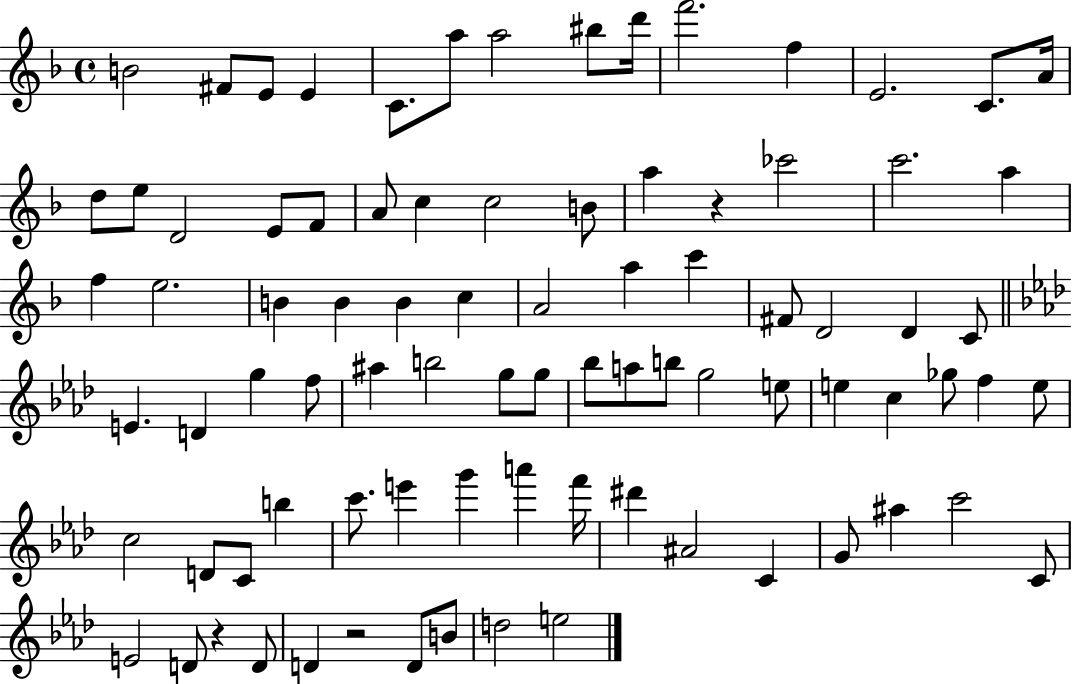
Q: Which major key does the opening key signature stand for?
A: F major